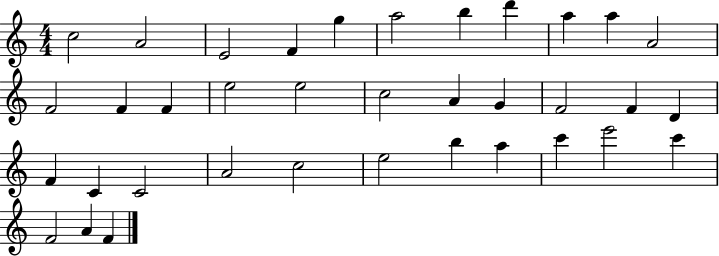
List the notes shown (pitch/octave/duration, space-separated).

C5/h A4/h E4/h F4/q G5/q A5/h B5/q D6/q A5/q A5/q A4/h F4/h F4/q F4/q E5/h E5/h C5/h A4/q G4/q F4/h F4/q D4/q F4/q C4/q C4/h A4/h C5/h E5/h B5/q A5/q C6/q E6/h C6/q F4/h A4/q F4/q